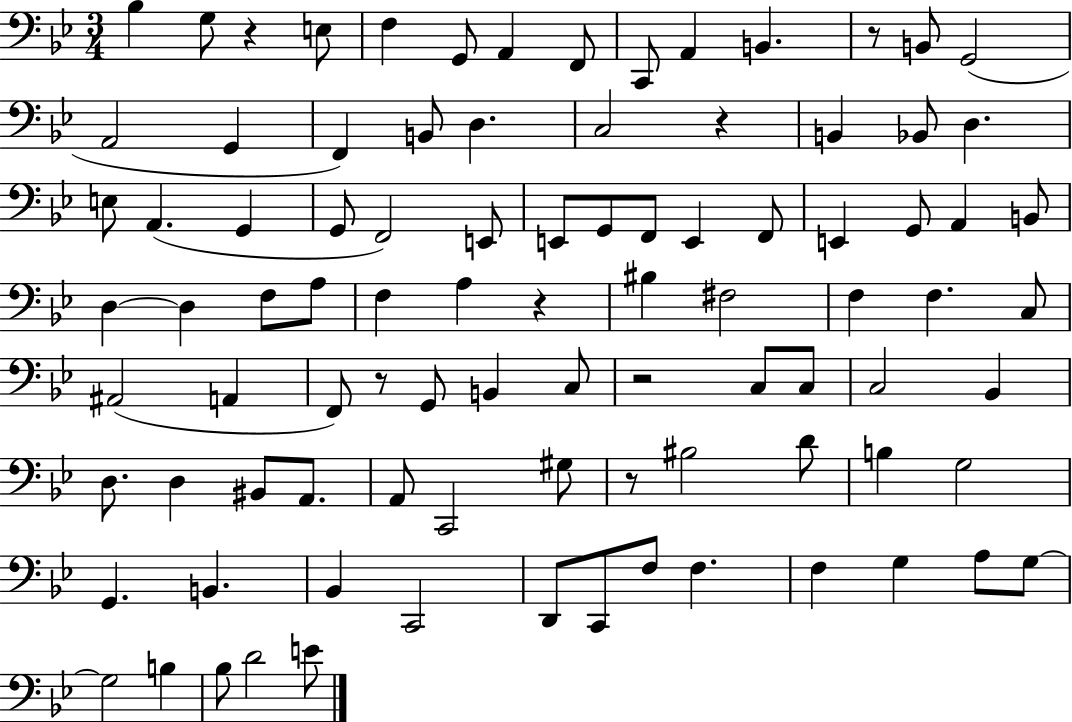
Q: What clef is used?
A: bass